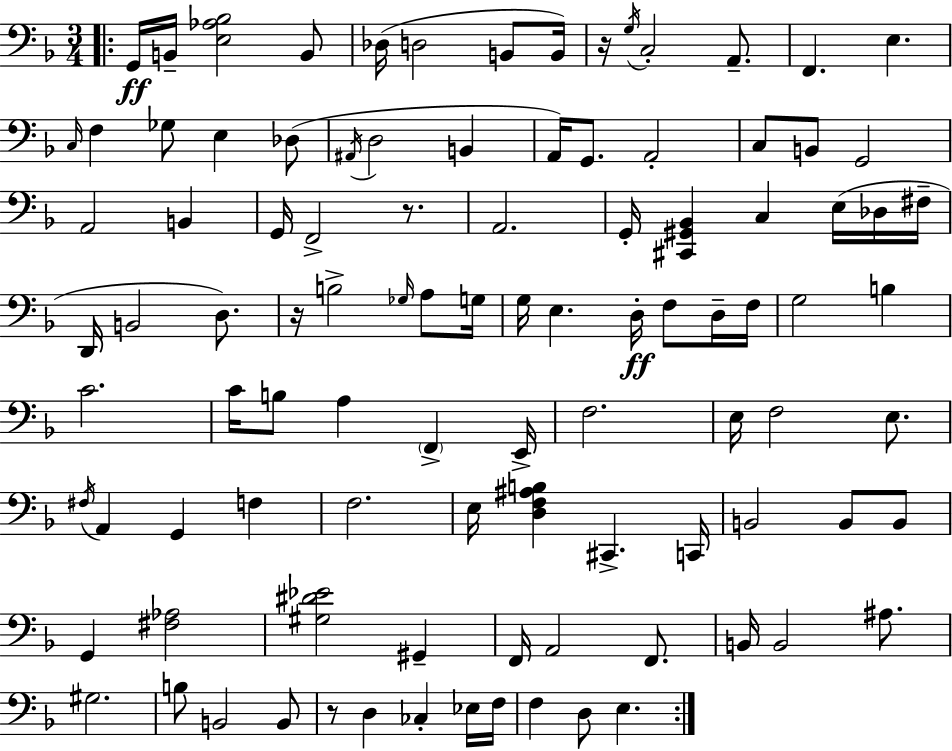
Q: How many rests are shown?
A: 4